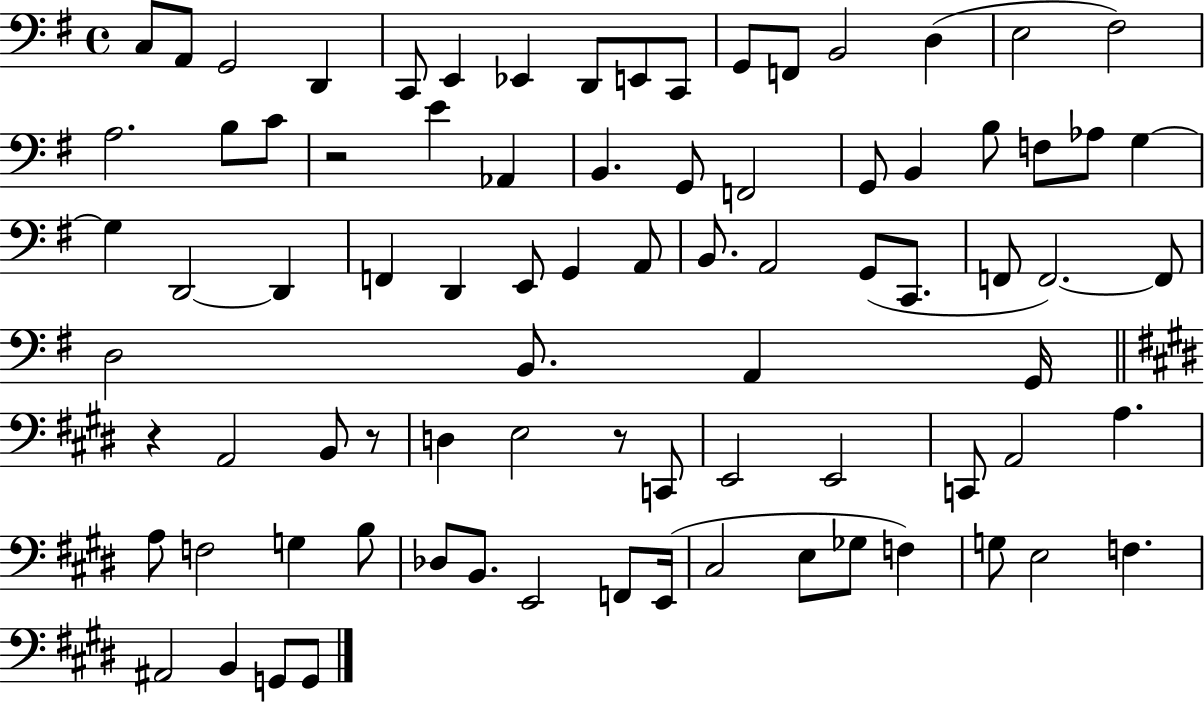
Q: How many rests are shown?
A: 4